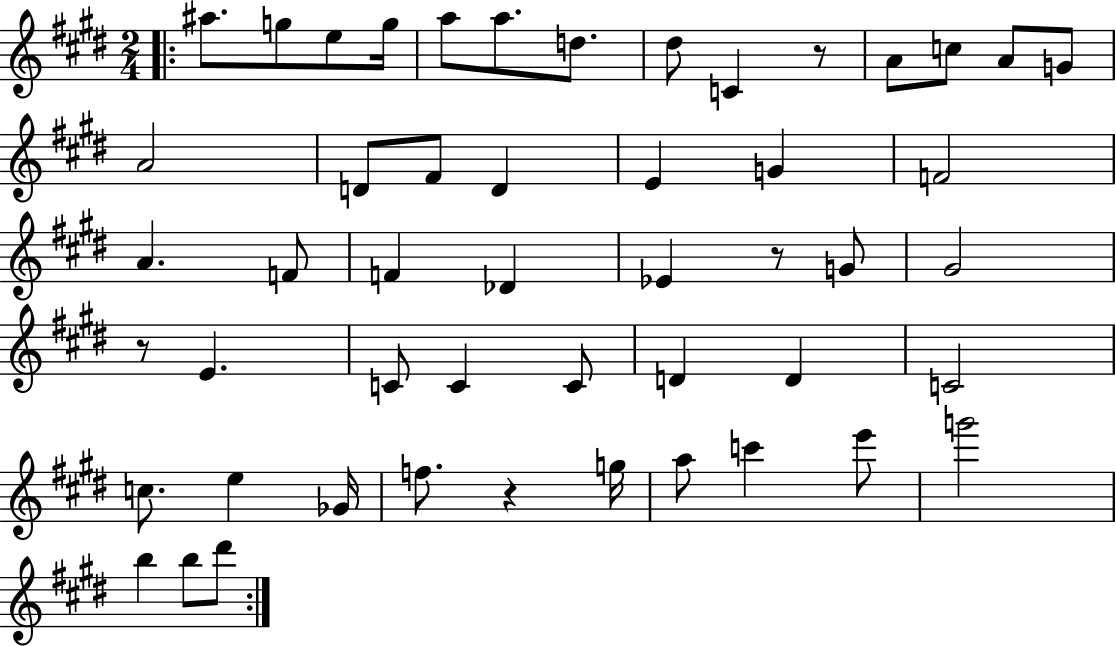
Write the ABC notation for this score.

X:1
T:
M:2/4
L:1/8
K:E
|: ^a3/2 =g e =g/2 | a a3/2 =d3/2 | d =C2 z | A =c A =G |
A4 | =D F =D2 | E2 =G2 | =F4 |
A3 =F | =F2 _D2 | _E2 z =G | G4 |
z E3 | =C =C2 =C | =D2 =D2 | =C4 |
=c3/2 e2 _G/2 | =f3/2 z2 =g/2 | a =c'2 e' | =g'4 |
b2 b d' :|